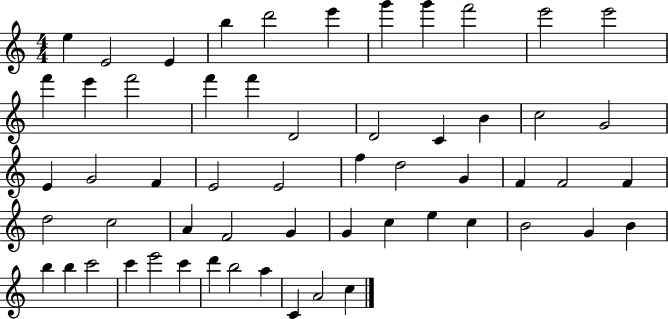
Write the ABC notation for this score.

X:1
T:
M:4/4
L:1/8
K:C
e2 E4 E2 | b2 d'4 e'2 | g'2 g'2 f'4 | e'4 e'4 |
f'2 e'2 f'4 | f'2 f'2 D4 | D4 C2 B2 | c4 G4 |
E2 G4 F2 | E4 E4 | f2 d4 G2 | F2 F4 F2 |
d4 c4 | A2 F4 G2 | G2 c2 e2 c2 | B4 G2 B2 |
b2 b2 c'4 | c'2 e'4 c'2 | d'2 b4 a2 | C2 A4 c2 |]